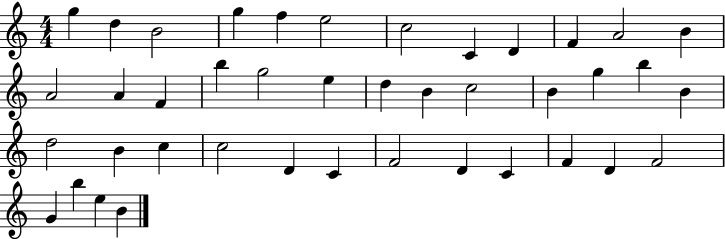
X:1
T:
M:4/4
L:1/8
K:C
g2 d2 B4 | g2 f2 e4 | c4 C2 D2 | F2 A4 B2 |
A4 A2 F2 | b2 g4 e2 | d2 B2 c4 | B2 g2 b2 B2 |
d4 B2 c2 | c4 D2 C2 | F4 D2 C2 | F2 D2 F4 |
G2 b2 e2 B2 |]